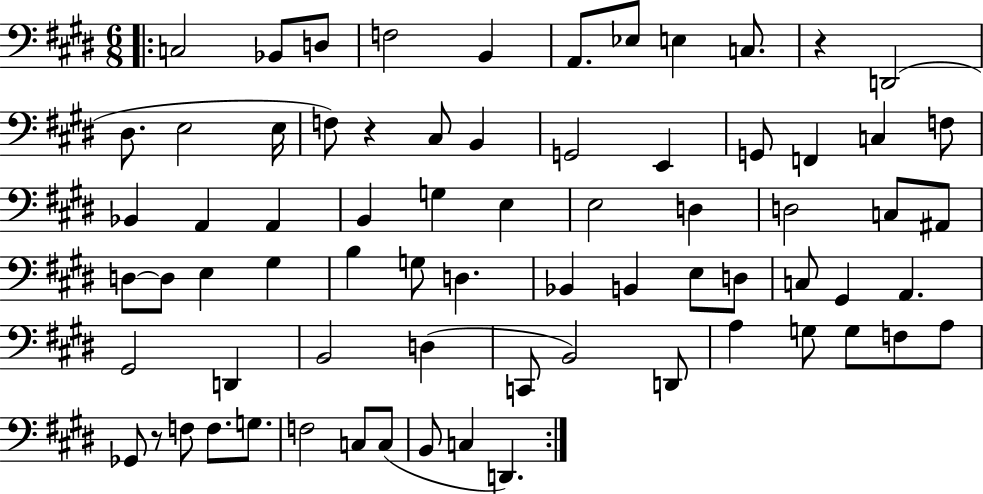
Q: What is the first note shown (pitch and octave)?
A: C3